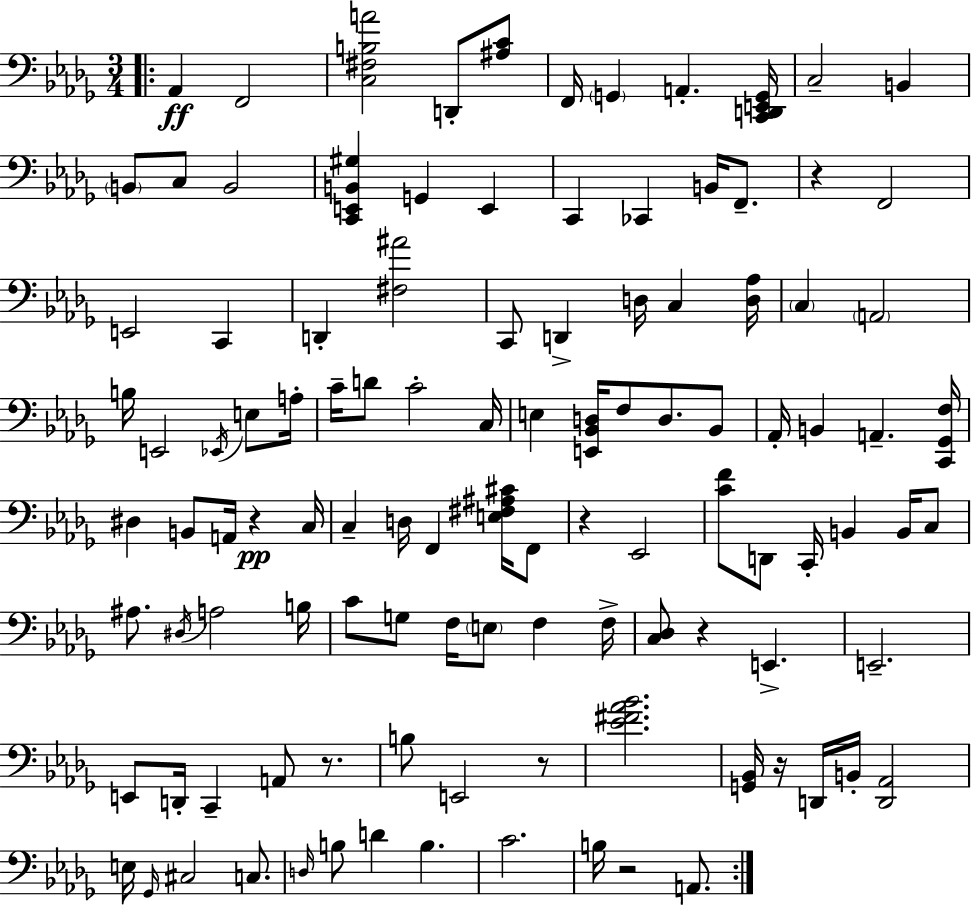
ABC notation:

X:1
T:
M:3/4
L:1/8
K:Bbm clef=bass
|: !ff!A,,2 F,,4 | [C,^F,=B,=A]4 .=D,, [^A,C] | F,,/2 =G,,2 .=A,,3 [C,,=D,,=E,,=G,,]/2 | !tenuto!C,4 =B,,2 |
=B,, C, =B,,4 | [C,,=E,,=B,,^G,]2 =G,,2 =E,,2 | C,,2 _C,,2 =B,,/2 !tenuto!F,,3/2 | z2 F,,4 |
=E,,4 C,,2 | .=D,,2 [^F,^A]4 | C,, !accent!=D,,2 =D,/2 C,2 [=D,A,]/2 | C,2 =A,,4 |
=B,/2 =E,,4 {/_E,,/2} =E, .=A,/2 | !tenuto!C/2 =D .C4 C,/2 | =E,2 [=E,,B,,=D,]/2 F, =D,3/2 B,, | .A,,/2 =B,,2 !tenuto!=A,,3 [C,,G,,F,]/2 |
^D,2 =B,, =A,,/2 !pp!z2 C,/2 | !tenuto!C,2 =D,/2 F,,2 [=E,^F,^A,^C]/2 =F,, | z2 E,,4 | [CF] =D,, .C,,/2 =B,,2 =B,,/2 C, |
^A,3/2 {/^D,/2} =A,4 =B,/2 | C =G, F,/2 =E, F,2 !accent!F,/2 | [C,D,] z2 !accent!=E,,3 | !tenuto!=E,,6 |
=E,, .=D,,/2 !tenuto!C,,2 =A,, z3/2 | =B, =E,,4 z | [E^FAB]6 | [=G,,B,,]/2 z/2 =D,,/2 .=B,,/2 [=D,,A,,]4 |
=E,/2 {G,,/2} ^C,4 =C,3/2 | {=D,/2} =B, =D2 =B,3 | C6 | =B,/2 z4 =A,,3/2 :|